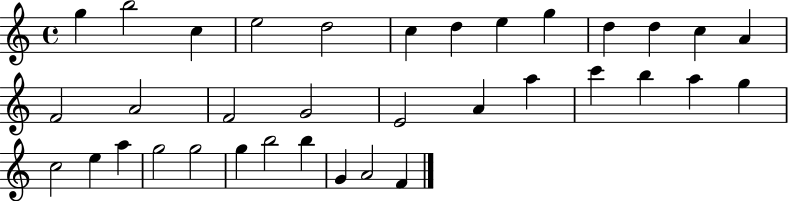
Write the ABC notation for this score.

X:1
T:
M:C
L:1/8
K:C
g2 b4 c2 | e4 d4 | c2 d2 e2 g2 | d2 d2 c2 A2 |
F4 A4 | F4 G4 | E4 A2 a2 | c'2 b2 a2 g2 |
c4 e2 a2 | g4 g4 | g2 b4 b2 | G2 A4 F2 |]